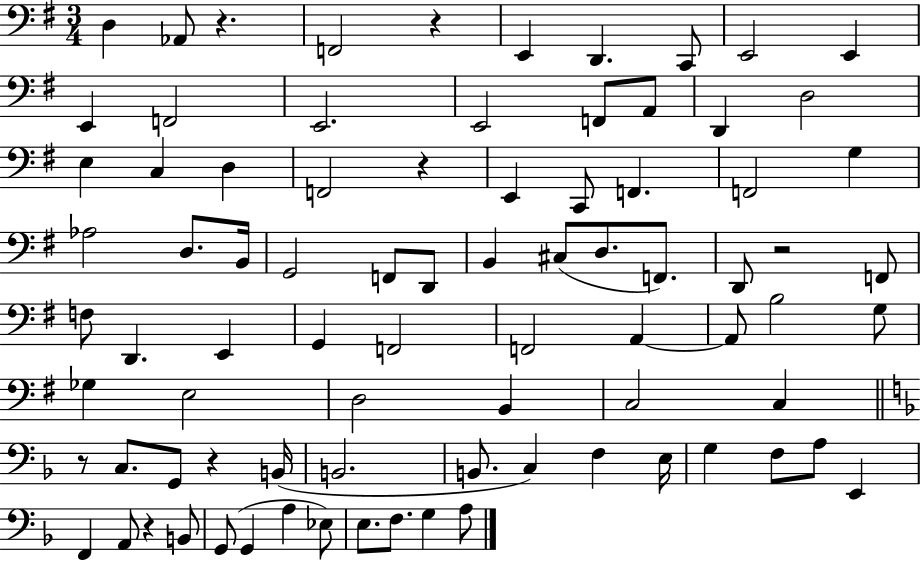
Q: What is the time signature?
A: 3/4